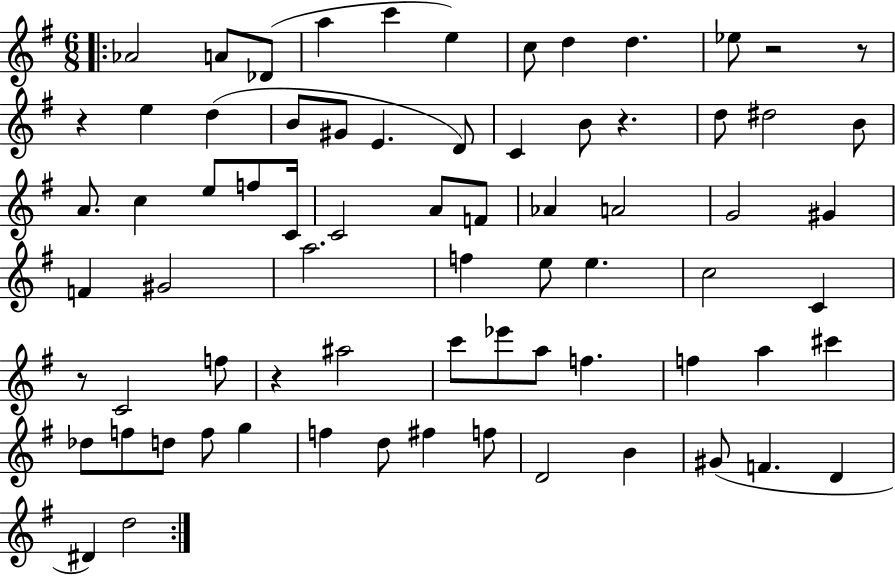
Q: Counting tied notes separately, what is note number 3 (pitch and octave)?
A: Db4